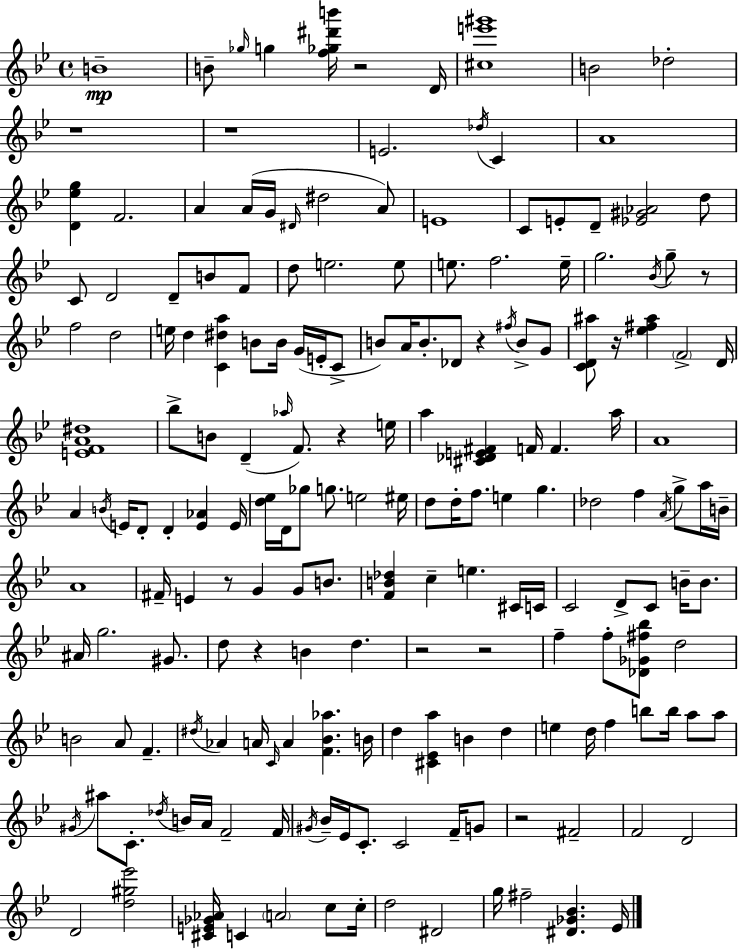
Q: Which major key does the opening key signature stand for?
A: Bb major